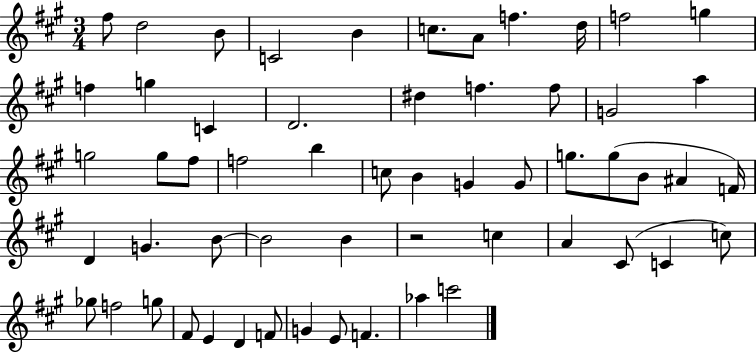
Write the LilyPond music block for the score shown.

{
  \clef treble
  \numericTimeSignature
  \time 3/4
  \key a \major
  fis''8 d''2 b'8 | c'2 b'4 | c''8. a'8 f''4. d''16 | f''2 g''4 | \break f''4 g''4 c'4 | d'2. | dis''4 f''4. f''8 | g'2 a''4 | \break g''2 g''8 fis''8 | f''2 b''4 | c''8 b'4 g'4 g'8 | g''8. g''8( b'8 ais'4 f'16) | \break d'4 g'4. b'8~ | b'2 b'4 | r2 c''4 | a'4 cis'8( c'4 c''8) | \break ges''8 f''2 g''8 | fis'8 e'4 d'4 f'8 | g'4 e'8 f'4. | aes''4 c'''2 | \break \bar "|."
}